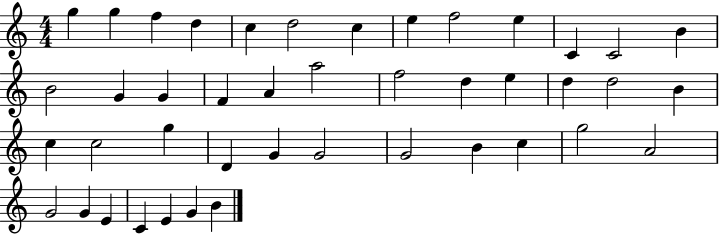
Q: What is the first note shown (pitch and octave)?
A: G5